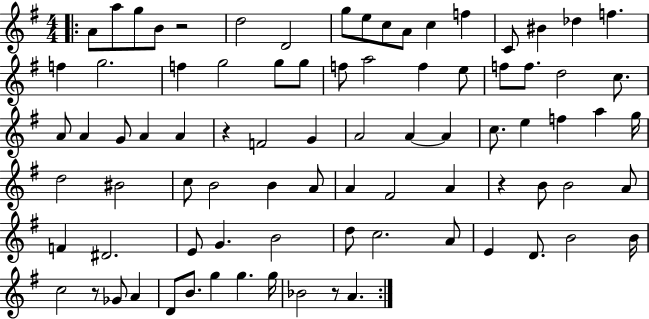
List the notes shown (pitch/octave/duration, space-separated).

A4/e A5/e G5/e B4/e R/h D5/h D4/h G5/e E5/e C5/e A4/e C5/q F5/q C4/e B#4/q Db5/q F5/q. F5/q G5/h. F5/q G5/h G5/e G5/e F5/e A5/h F5/q E5/e F5/e F5/e. D5/h C5/e. A4/e A4/q G4/e A4/q A4/q R/q F4/h G4/q A4/h A4/q A4/q C5/e. E5/q F5/q A5/q G5/s D5/h B#4/h C5/e B4/h B4/q A4/e A4/q F#4/h A4/q R/q B4/e B4/h A4/e F4/q D#4/h. E4/e G4/q. B4/h D5/e C5/h. A4/e E4/q D4/e. B4/h B4/s C5/h R/e Gb4/e A4/q D4/e B4/e. G5/q G5/q. G5/s Bb4/h R/e A4/q.